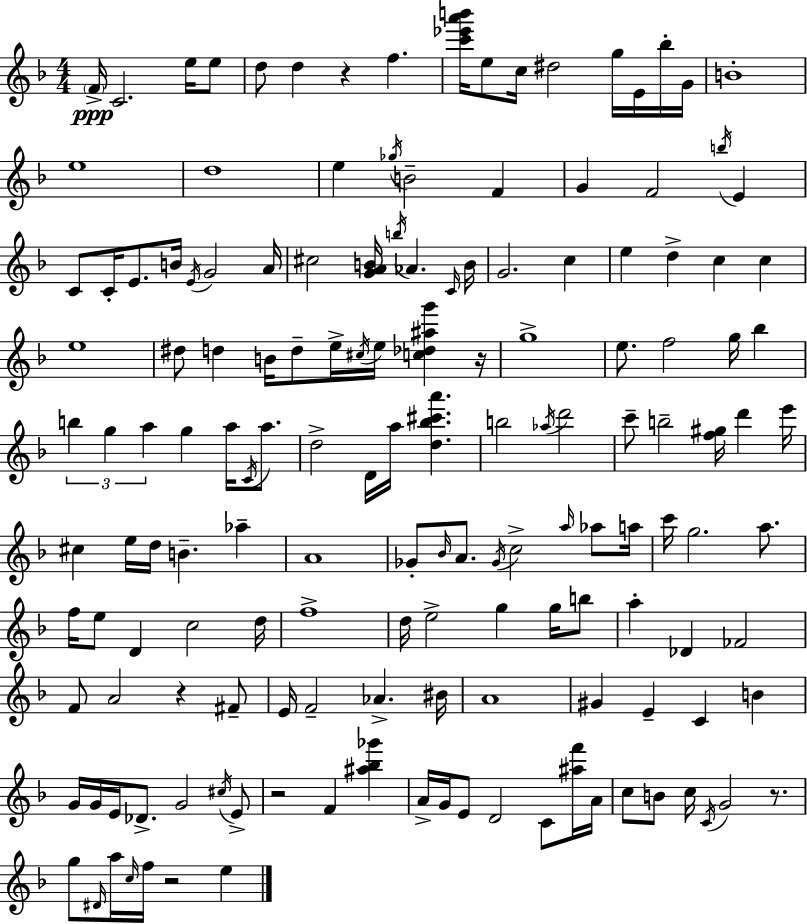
X:1
T:
M:4/4
L:1/8
K:Dm
!ppp!!accent!F/2 C6 e/2 e | d d2 z2 f3 | [c'_e'a'=b']/2 =e c/2 ^d4 g/2 =E/2 ._b/2 G/2 | .=B8 |
e8 | d8 | e2 {/_g/2} !tenuto!=B4 F2 | G2 F4 {/=b/2} E2 |
C .C/2 E3/2 =B/2 {/E/2} G4 A/2 | ^c4 [GA=B]/2 {/=b/2} _A3 {=C/2} =B/2 | G6 c2 | e2 !accent!d2 c2 c2 |
e8 | ^d =d2 =B/2 !tenuto!=d !accent!e/2 {/^c/2} e/2 [=c_d^ag']2 z/2 | !accent!g8 | e3/2 f4 g/2 b2 |
(3=b2 g2 a2 g2 a/2 {/C/2} a3/2 | !accent!d4 D/2 a/2 [db^c'a']3 | =b4 {/_a/2} d'4 | !tenuto!c' !tenuto!=b4 [f^g]/2 d'2 e'/2 |
^c2 e/2 d/2 !tenuto!=B3 !tenuto!_a2 | A8 | ._G {B/2} A3/2 {/_G/2} !accent!c4 {a/2} _a =a/2 | c'/2 g6 a3/2 |
f/2 e D2 c4 d/2 | !accent!f8 | d/2 !accent!e4 g2 g/2 =b | .a2 _D2 _F4 |
F A4 z2 !tenuto!^F | E/2 !tenuto!F4 !accent!_A3 ^B/2 | A8 | ^G2 !tenuto!E2 C2 =B2 |
G/2 G/2 E/2 !accent!_D3/2 G4 {/^c/2} !accent!E | z4 F2 [^ab_g']2 | !accent!A/2 G/2 E D4 C [^af']/2 =A/2 | c =B c/2 {/C/2} G4 z3/2 |
g {^D/2} a/2 {c/2} f/2 z4 e2 |]